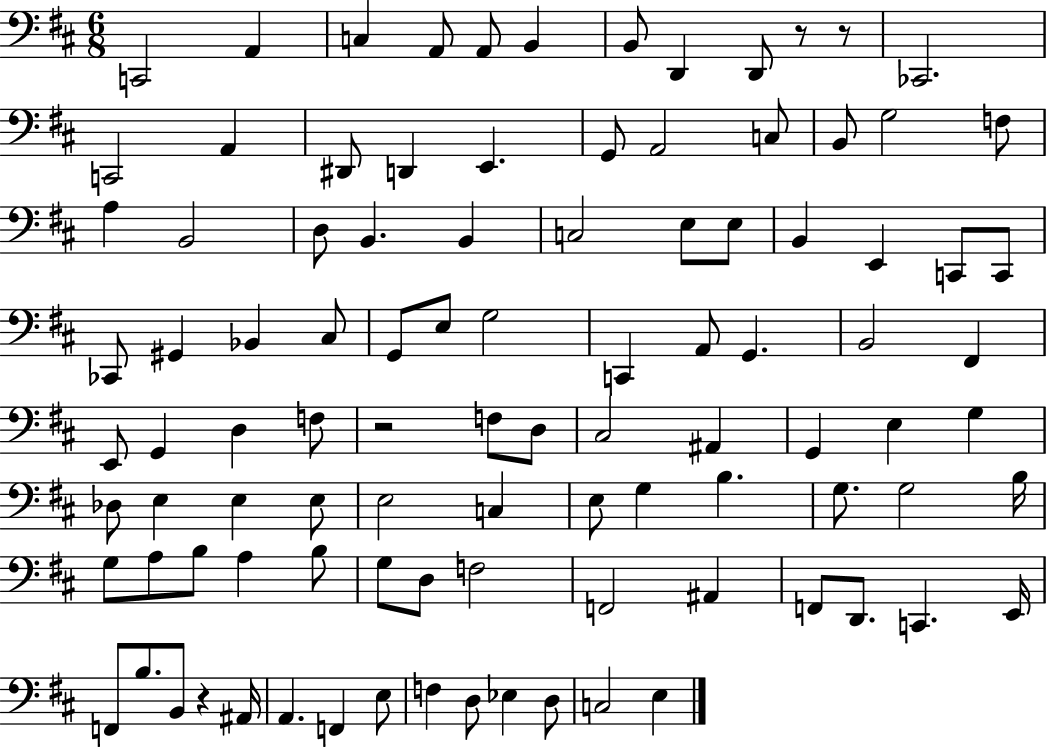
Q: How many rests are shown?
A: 4